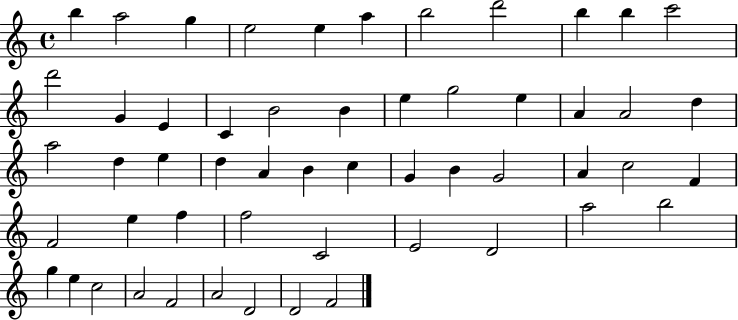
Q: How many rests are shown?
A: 0